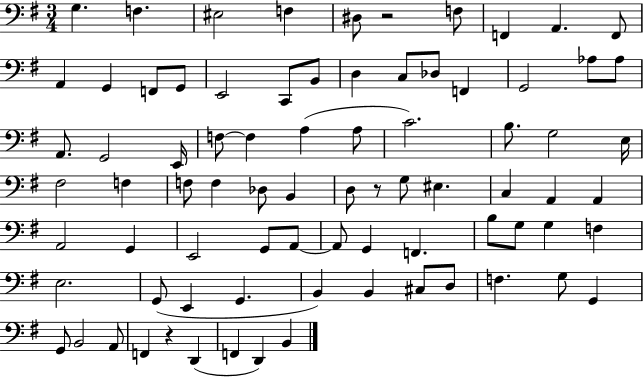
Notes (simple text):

G3/q. F3/q. E#3/h F3/q D#3/e R/h F3/e F2/q A2/q. F2/e A2/q G2/q F2/e G2/e E2/h C2/e B2/e D3/q C3/e Db3/e F2/q G2/h Ab3/e Ab3/e A2/e. G2/h E2/s F3/e F3/q A3/q A3/e C4/h. B3/e. G3/h E3/s F#3/h F3/q F3/e F3/q Db3/e B2/q D3/e R/e G3/e E#3/q. C3/q A2/q A2/q A2/h G2/q E2/h G2/e A2/e A2/e G2/q F2/q. B3/e G3/e G3/q F3/q E3/h. G2/e E2/q G2/q. B2/q B2/q C#3/e D3/e F3/q. G3/e G2/q G2/e B2/h A2/e F2/q R/q D2/q F2/q D2/q B2/q